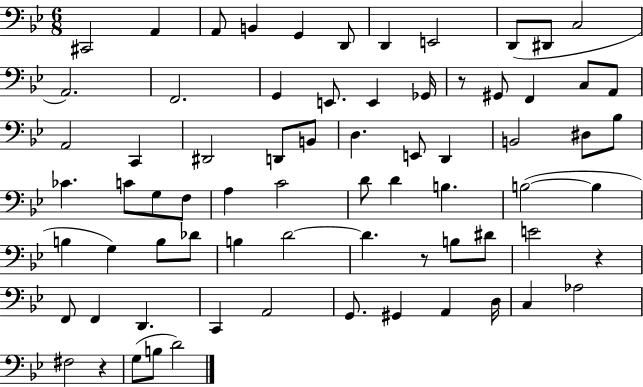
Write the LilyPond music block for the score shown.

{
  \clef bass
  \numericTimeSignature
  \time 6/8
  \key bes \major
  cis,2 a,4 | a,8 b,4 g,4 d,8 | d,4 e,2 | d,8( dis,8 c2 | \break a,2.) | f,2. | g,4 e,8. e,4 ges,16 | r8 gis,8 f,4 c8 a,8 | \break a,2 c,4 | dis,2 d,8 b,8 | d4. e,8 d,4 | b,2 dis8 bes8 | \break ces'4. c'8 g8 f8 | a4 c'2 | d'8 d'4 b4. | b2~( b4 | \break b4 g4) b8 des'8 | b4 d'2~ | d'4. r8 b8 dis'8 | e'2 r4 | \break f,8 f,4 d,4. | c,4 a,2 | g,8. gis,4 a,4 d16 | c4 aes2 | \break fis2 r4 | g8( b8 d'2) | \bar "|."
}